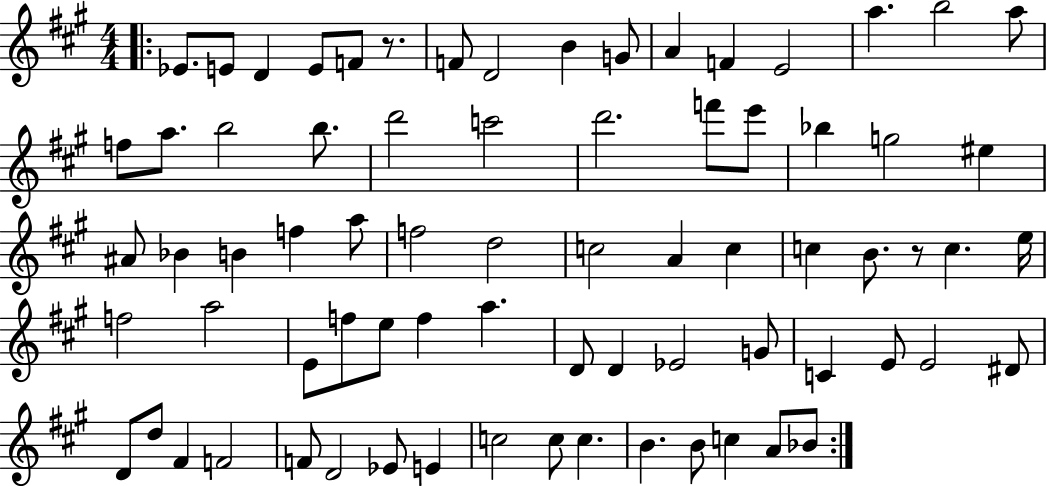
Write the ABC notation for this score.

X:1
T:
M:4/4
L:1/8
K:A
|: _E3/2 =E D2 =E =F z3/2 | =F D4 B2 =G | A2 =F2 E4 | a3 b4 a |
=f a3/2 b4 b3/2 | d'4 =c'4 | d'6 =f' e' | _b2 =g4 ^e2 |
^A _B2 =B2 =f2 =a | =f4 d4 | =c4 A2 =c2 | =c2 B3/2 z =c3 e/2 |
=f4 a4 | E =f e =f2 a3 | D D2 _E4 =G | =C2 E E4 ^D |
D d F2 =F4 | =F D4 _E =E2 | =c4 =c =c3 | B3 B =c2 A _B :|